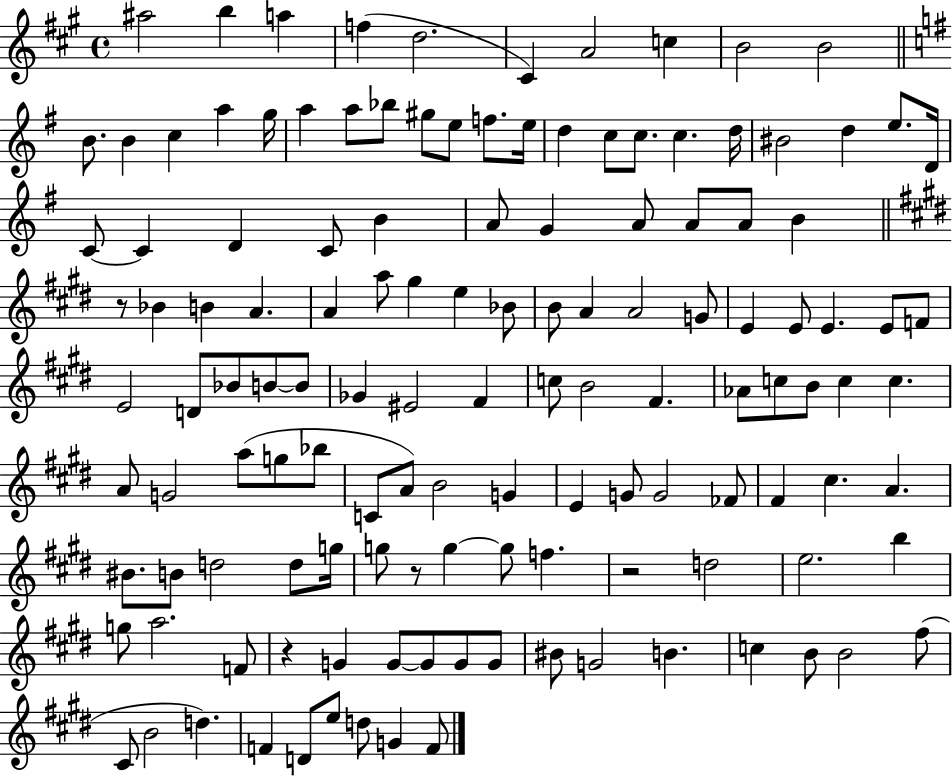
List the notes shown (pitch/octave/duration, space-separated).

A#5/h B5/q A5/q F5/q D5/h. C#4/q A4/h C5/q B4/h B4/h B4/e. B4/q C5/q A5/q G5/s A5/q A5/e Bb5/e G#5/e E5/e F5/e. E5/s D5/q C5/e C5/e. C5/q. D5/s B#4/h D5/q E5/e. D4/s C4/e C4/q D4/q C4/e B4/q A4/e G4/q A4/e A4/e A4/e B4/q R/e Bb4/q B4/q A4/q. A4/q A5/e G#5/q E5/q Bb4/e B4/e A4/q A4/h G4/e E4/q E4/e E4/q. E4/e F4/e E4/h D4/e Bb4/e B4/e B4/e Gb4/q E#4/h F#4/q C5/e B4/h F#4/q. Ab4/e C5/e B4/e C5/q C5/q. A4/e G4/h A5/e G5/e Bb5/e C4/e A4/e B4/h G4/q E4/q G4/e G4/h Fb4/e F#4/q C#5/q. A4/q. B#4/e. B4/e D5/h D5/e G5/s G5/e R/e G5/q G5/e F5/q. R/h D5/h E5/h. B5/q G5/e A5/h. F4/e R/q G4/q G4/e G4/e G4/e G4/e B#4/e G4/h B4/q. C5/q B4/e B4/h F#5/e C#4/e B4/h D5/q. F4/q D4/e E5/e D5/e G4/q F4/e